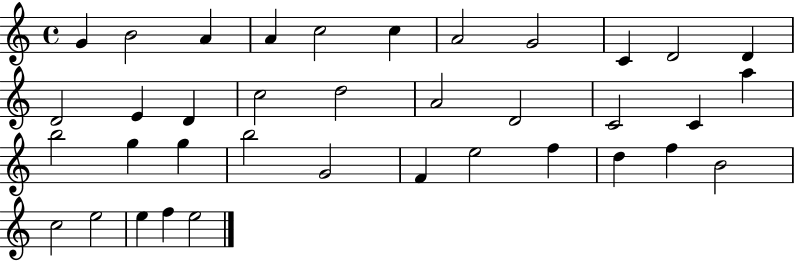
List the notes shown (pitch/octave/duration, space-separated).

G4/q B4/h A4/q A4/q C5/h C5/q A4/h G4/h C4/q D4/h D4/q D4/h E4/q D4/q C5/h D5/h A4/h D4/h C4/h C4/q A5/q B5/h G5/q G5/q B5/h G4/h F4/q E5/h F5/q D5/q F5/q B4/h C5/h E5/h E5/q F5/q E5/h